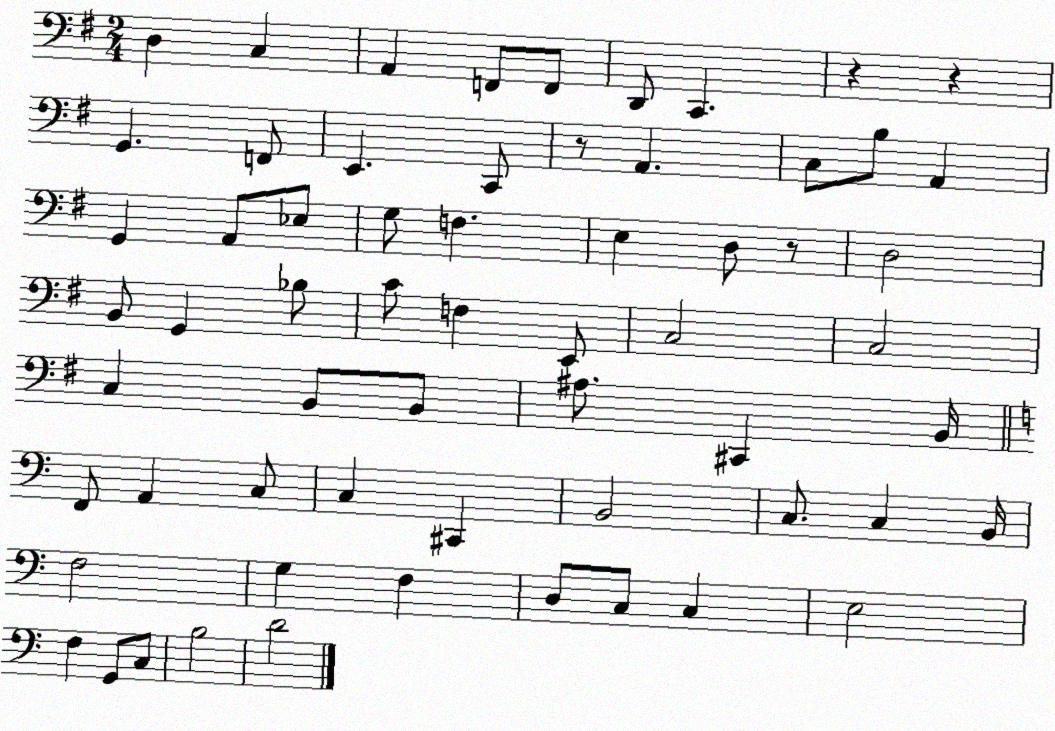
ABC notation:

X:1
T:
M:2/4
L:1/8
K:G clef=bass
D,2 C,2 | A,,2 =F,, =F,, | D,, C,,3 | z2 z2 |
G,,3 =F,, | E,,3 C,, | z A,,3 | C, B, A,,2 |
G,,2 A,, _E, | G, =F,3 | E,2 D, z | D,4 |
B,, G,,2 _B, | C =F,2 E,, | C,4 | C,4 |
C,2 B,, B,, | ^A,3/2 ^C,,2 B,,/2 ||
K:C clef=bass
F,, A,,2 C, | C,2 ^C,,2 | B,,4 | C,3/2 C,2 B,,/2 |
F,4 | G,2 F,2 | D, C, C,2 | E,4 |
F,2 G,, C, | B,4 | D4 |]